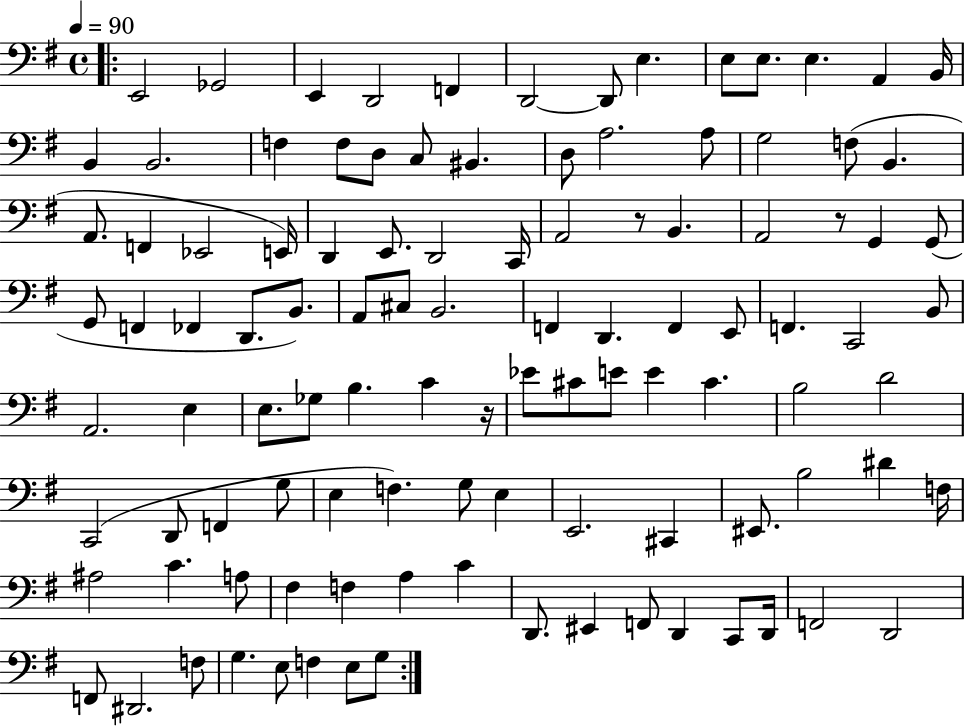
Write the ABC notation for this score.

X:1
T:
M:C
L:1/8
Q:1/4=90
K:G clef=bass
|: E,,4 _G,,4 | E,,2 D,,4 =F,,2 | D,,4- D,, E,3 | E, E,3/2 E,3 A,,2 B,,/2 |
B,,2 B,,6 | =F,2 =F, D, C, ^B,,3 | D, A,6 A, | G,4 (=F, B,,3 |
A,,3/2 =F,,2 _E,,4 =E,,/2) | D,,2 E,,3/2 D,,4 C,,/2 | A,,4 z B,,3 | A,,4 z G,,2 (G,, |
G,, =F,,2 _F,,2 D,,3/2 B,,3/2) | A,, ^C, B,,6 | =F,,2 D,,3 =F,,2 E,, | =F,,3 C,,4 B,, |
A,,6 E,2 | E,3/2 _G, B,3 C2 z/2 | _E ^C =E =E2 ^C3 | B,4 D4 |
(C,,4 D,, =F,,2 G, | E,2 =F,3) G, E,2 | E,,6 ^C,,2 | ^E,,3/2 B,4 ^D2 =F,/2 |
^A,4 C3 =A, | F,2 =F,2 A,2 C2 | D,,3/2 ^E,,2 =F,, D,,2 C,, D,,/2 | =F,,4 D,,4 |
=F,, ^D,,6 =F, | G,3 E, =F,2 E, G, :|